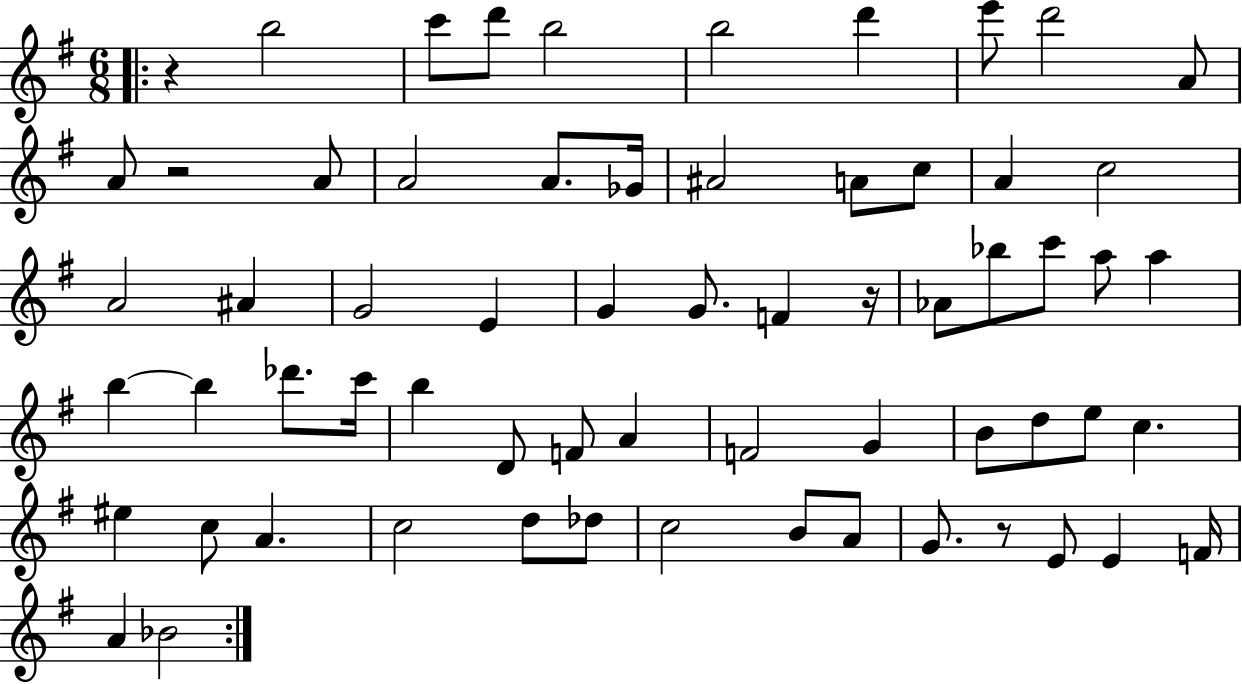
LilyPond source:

{
  \clef treble
  \numericTimeSignature
  \time 6/8
  \key g \major
  \repeat volta 2 { \bar ".|:" r4 b''2 | c'''8 d'''8 b''2 | b''2 d'''4 | e'''8 d'''2 a'8 | \break a'8 r2 a'8 | a'2 a'8. ges'16 | ais'2 a'8 c''8 | a'4 c''2 | \break a'2 ais'4 | g'2 e'4 | g'4 g'8. f'4 r16 | aes'8 bes''8 c'''8 a''8 a''4 | \break b''4~ b''4 des'''8. c'''16 | b''4 d'8 f'8 a'4 | f'2 g'4 | b'8 d''8 e''8 c''4. | \break eis''4 c''8 a'4. | c''2 d''8 des''8 | c''2 b'8 a'8 | g'8. r8 e'8 e'4 f'16 | \break a'4 bes'2 | }
}